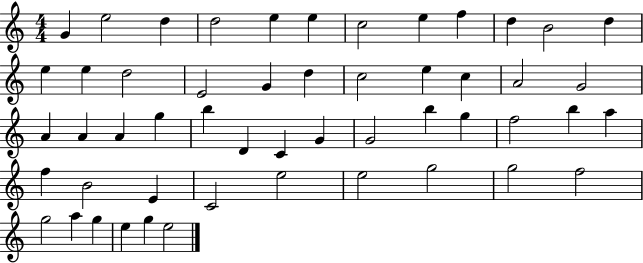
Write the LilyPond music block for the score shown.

{
  \clef treble
  \numericTimeSignature
  \time 4/4
  \key c \major
  g'4 e''2 d''4 | d''2 e''4 e''4 | c''2 e''4 f''4 | d''4 b'2 d''4 | \break e''4 e''4 d''2 | e'2 g'4 d''4 | c''2 e''4 c''4 | a'2 g'2 | \break a'4 a'4 a'4 g''4 | b''4 d'4 c'4 g'4 | g'2 b''4 g''4 | f''2 b''4 a''4 | \break f''4 b'2 e'4 | c'2 e''2 | e''2 g''2 | g''2 f''2 | \break g''2 a''4 g''4 | e''4 g''4 e''2 | \bar "|."
}